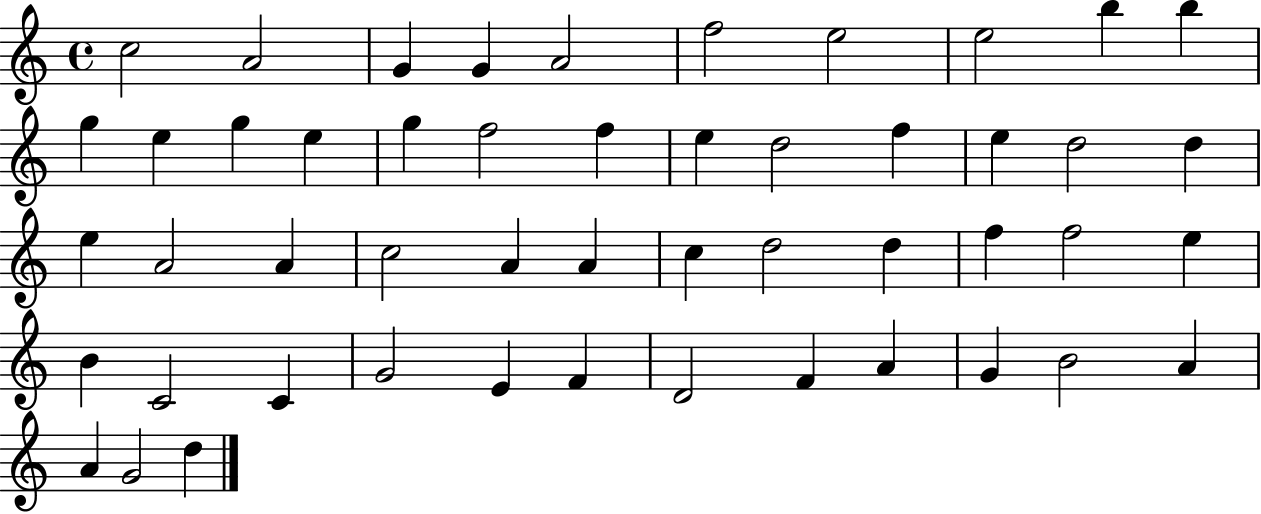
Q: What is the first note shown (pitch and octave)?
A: C5